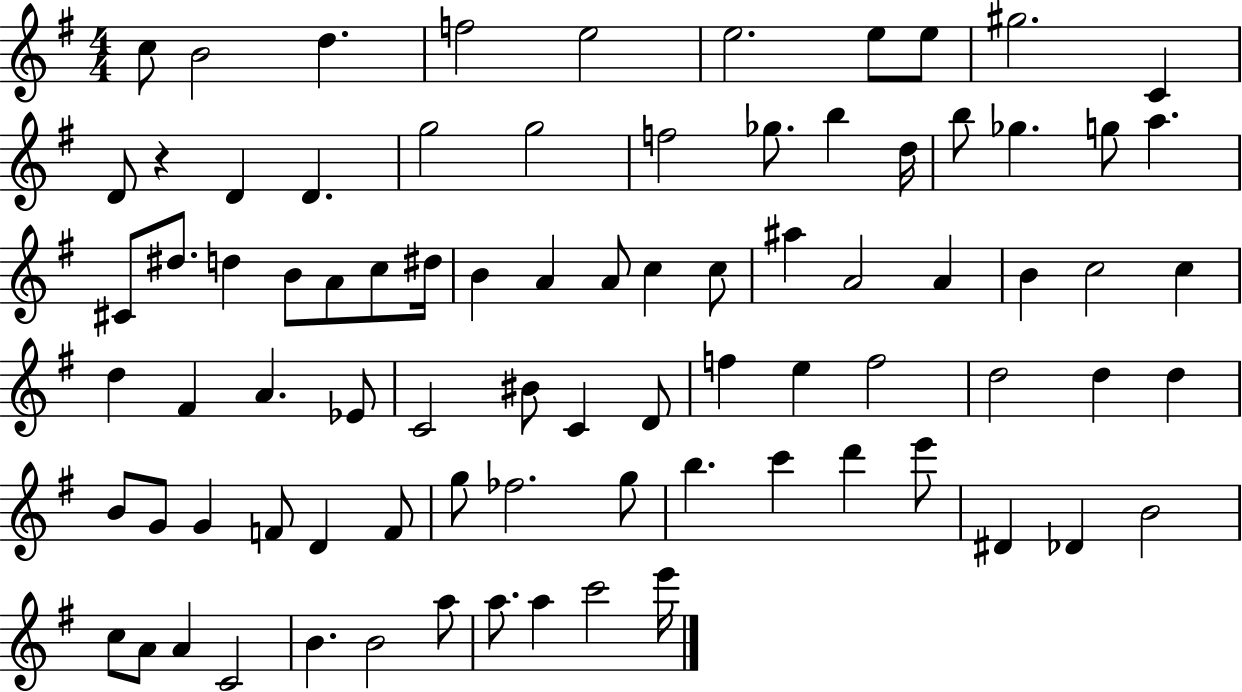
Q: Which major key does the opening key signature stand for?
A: G major